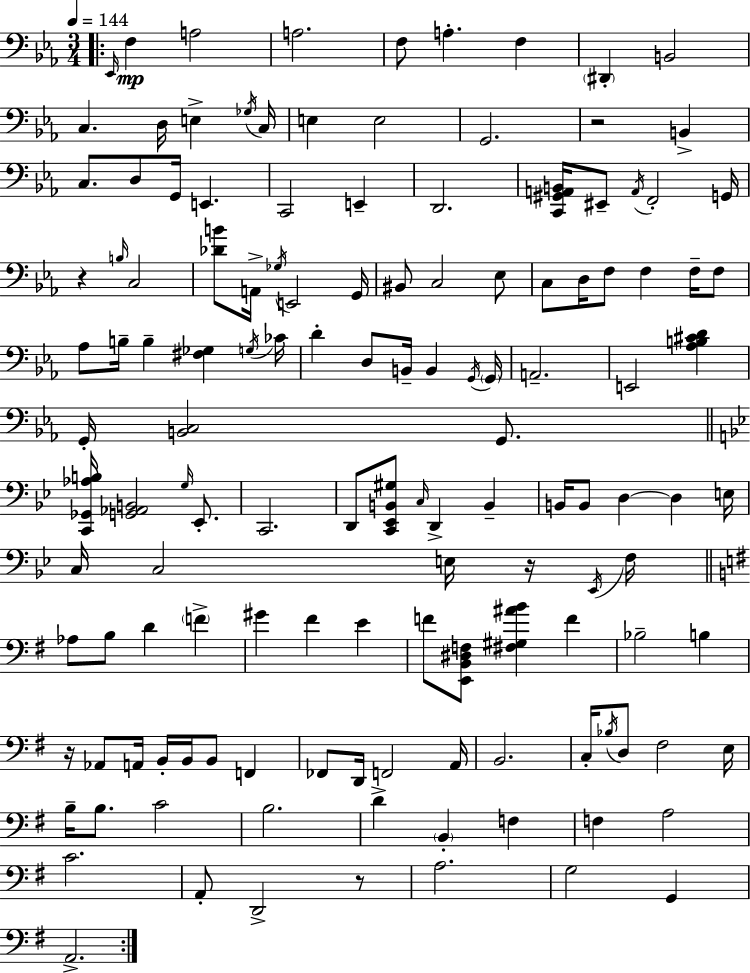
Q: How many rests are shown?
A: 5